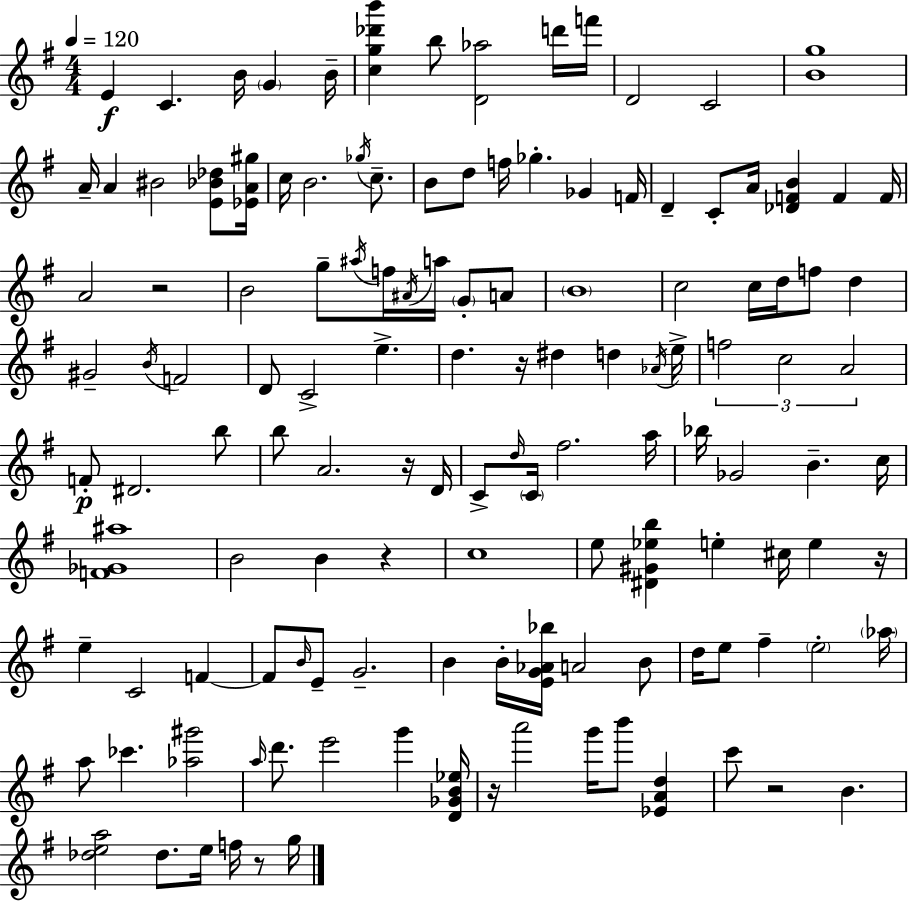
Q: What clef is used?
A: treble